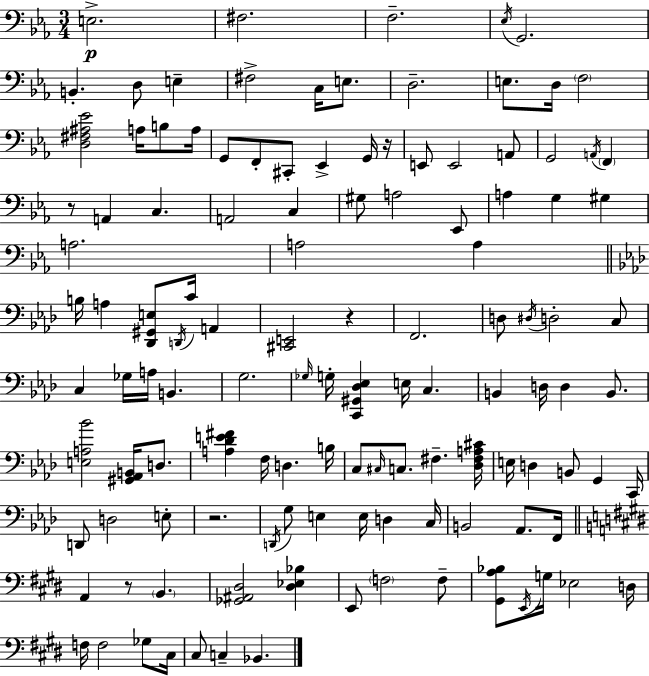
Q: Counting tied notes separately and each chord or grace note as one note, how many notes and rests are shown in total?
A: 122